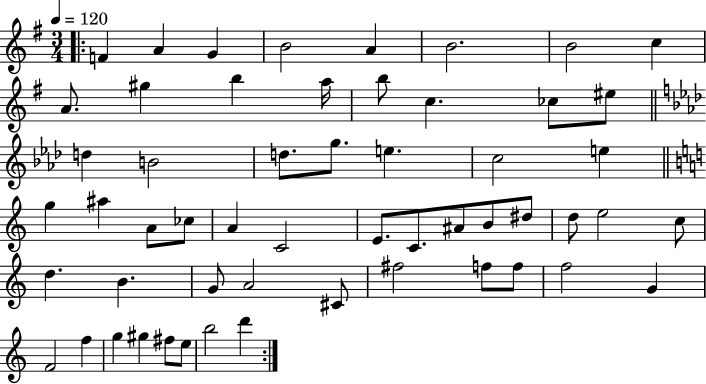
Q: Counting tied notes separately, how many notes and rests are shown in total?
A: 55